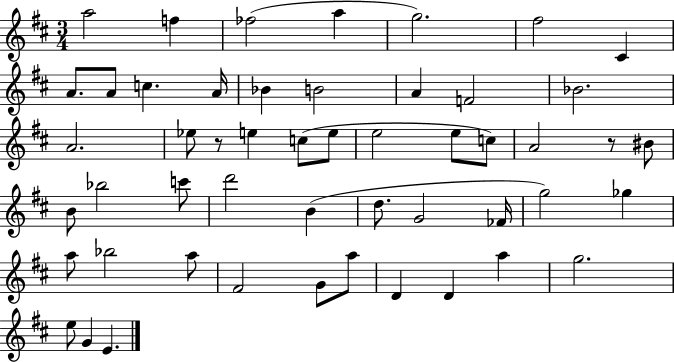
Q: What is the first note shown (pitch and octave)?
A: A5